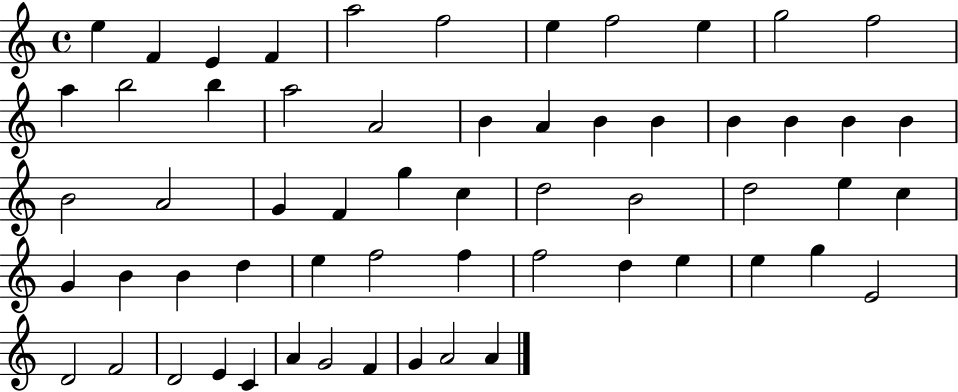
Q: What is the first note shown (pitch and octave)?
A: E5